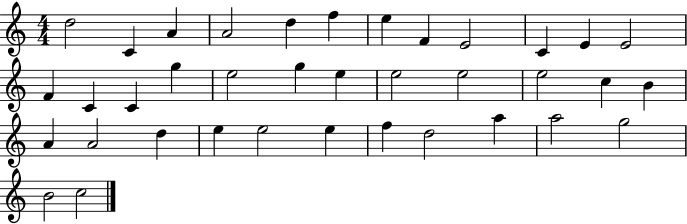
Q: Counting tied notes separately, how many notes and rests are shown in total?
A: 37